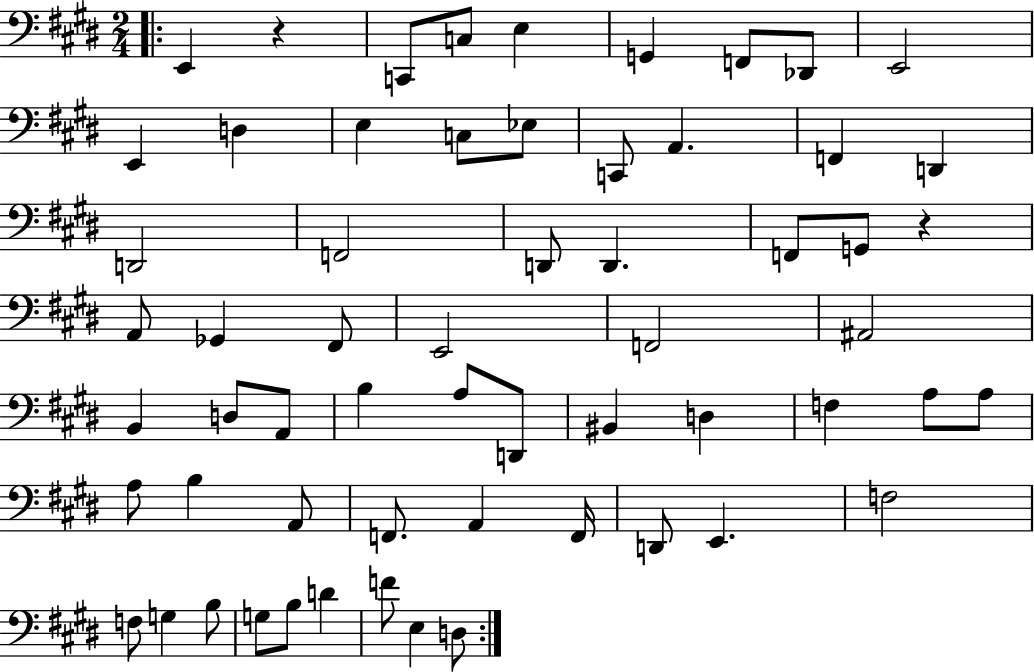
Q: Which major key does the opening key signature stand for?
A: E major